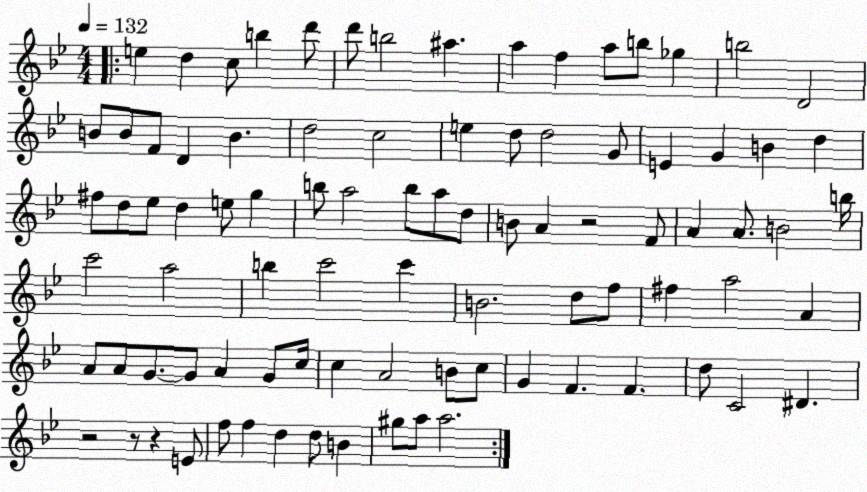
X:1
T:
M:4/4
L:1/8
Q:1/4=132
K:Bb
|: =e2 d2 c =b2 d' | d' =b4 ^a3 | a2 f2 a =b _g2 | =b4 D4 |
=B =B F D2 =B3 | d4 c4 | =e2 d d4 G | =E2 G2 =B2 d2 |
^f d e d2 =e g2 | =b a4 =b a d | =B A2 z4 F | A2 A3/2 =B4 =b/2 |
c'4 a4 | =b2 c'4 c'2 | =B6 d f | ^f2 a4 A2 |
A A G3/2- G A2 G c/2 | c2 A4 =B c | G2 F3 F3 | d C4 ^D3 |
z4 z z2 =E | f f2 d2 d =B2 | ^g a a6 :|